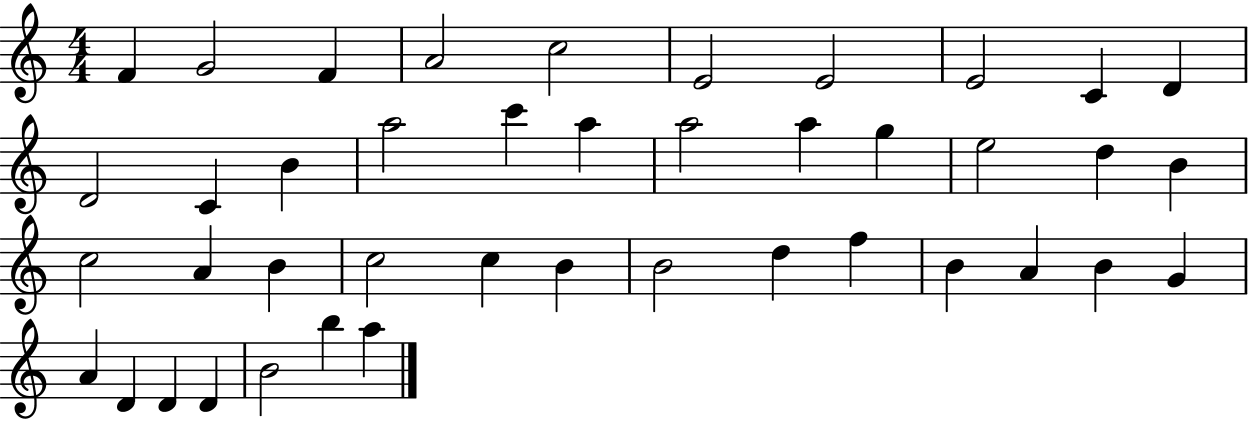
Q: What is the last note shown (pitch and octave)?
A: A5